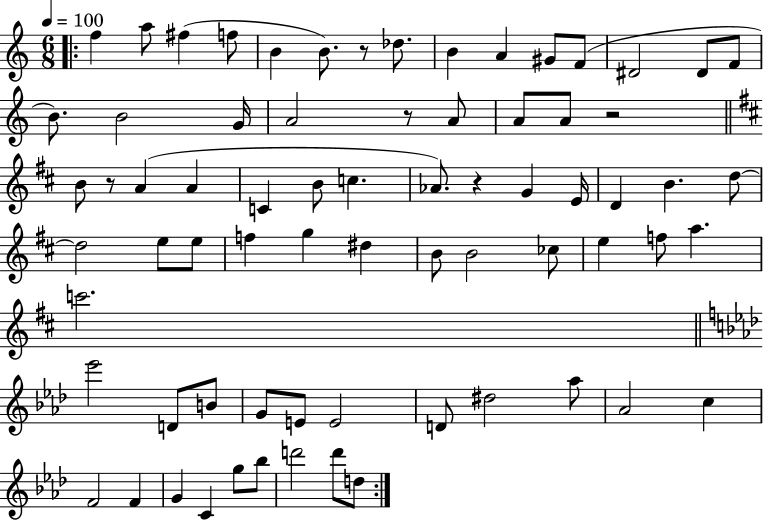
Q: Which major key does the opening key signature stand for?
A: C major